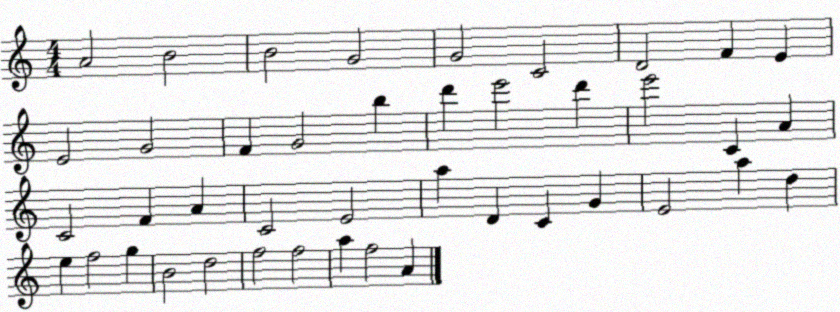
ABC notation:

X:1
T:
M:4/4
L:1/8
K:C
A4 B4 | B4 G4 | G4 C4 | D4 F2 E2 |
E4 G4 | F2 G4 b2 | d'2 e'4 d'2 | e'4 C2 A2 |
C4 F2 A2 | C4 E4 | a2 D2 C2 G2 | E4 a2 d2 |
e2 f4 g2 | B4 d4 | f4 f4 | a2 f4 A2 |]